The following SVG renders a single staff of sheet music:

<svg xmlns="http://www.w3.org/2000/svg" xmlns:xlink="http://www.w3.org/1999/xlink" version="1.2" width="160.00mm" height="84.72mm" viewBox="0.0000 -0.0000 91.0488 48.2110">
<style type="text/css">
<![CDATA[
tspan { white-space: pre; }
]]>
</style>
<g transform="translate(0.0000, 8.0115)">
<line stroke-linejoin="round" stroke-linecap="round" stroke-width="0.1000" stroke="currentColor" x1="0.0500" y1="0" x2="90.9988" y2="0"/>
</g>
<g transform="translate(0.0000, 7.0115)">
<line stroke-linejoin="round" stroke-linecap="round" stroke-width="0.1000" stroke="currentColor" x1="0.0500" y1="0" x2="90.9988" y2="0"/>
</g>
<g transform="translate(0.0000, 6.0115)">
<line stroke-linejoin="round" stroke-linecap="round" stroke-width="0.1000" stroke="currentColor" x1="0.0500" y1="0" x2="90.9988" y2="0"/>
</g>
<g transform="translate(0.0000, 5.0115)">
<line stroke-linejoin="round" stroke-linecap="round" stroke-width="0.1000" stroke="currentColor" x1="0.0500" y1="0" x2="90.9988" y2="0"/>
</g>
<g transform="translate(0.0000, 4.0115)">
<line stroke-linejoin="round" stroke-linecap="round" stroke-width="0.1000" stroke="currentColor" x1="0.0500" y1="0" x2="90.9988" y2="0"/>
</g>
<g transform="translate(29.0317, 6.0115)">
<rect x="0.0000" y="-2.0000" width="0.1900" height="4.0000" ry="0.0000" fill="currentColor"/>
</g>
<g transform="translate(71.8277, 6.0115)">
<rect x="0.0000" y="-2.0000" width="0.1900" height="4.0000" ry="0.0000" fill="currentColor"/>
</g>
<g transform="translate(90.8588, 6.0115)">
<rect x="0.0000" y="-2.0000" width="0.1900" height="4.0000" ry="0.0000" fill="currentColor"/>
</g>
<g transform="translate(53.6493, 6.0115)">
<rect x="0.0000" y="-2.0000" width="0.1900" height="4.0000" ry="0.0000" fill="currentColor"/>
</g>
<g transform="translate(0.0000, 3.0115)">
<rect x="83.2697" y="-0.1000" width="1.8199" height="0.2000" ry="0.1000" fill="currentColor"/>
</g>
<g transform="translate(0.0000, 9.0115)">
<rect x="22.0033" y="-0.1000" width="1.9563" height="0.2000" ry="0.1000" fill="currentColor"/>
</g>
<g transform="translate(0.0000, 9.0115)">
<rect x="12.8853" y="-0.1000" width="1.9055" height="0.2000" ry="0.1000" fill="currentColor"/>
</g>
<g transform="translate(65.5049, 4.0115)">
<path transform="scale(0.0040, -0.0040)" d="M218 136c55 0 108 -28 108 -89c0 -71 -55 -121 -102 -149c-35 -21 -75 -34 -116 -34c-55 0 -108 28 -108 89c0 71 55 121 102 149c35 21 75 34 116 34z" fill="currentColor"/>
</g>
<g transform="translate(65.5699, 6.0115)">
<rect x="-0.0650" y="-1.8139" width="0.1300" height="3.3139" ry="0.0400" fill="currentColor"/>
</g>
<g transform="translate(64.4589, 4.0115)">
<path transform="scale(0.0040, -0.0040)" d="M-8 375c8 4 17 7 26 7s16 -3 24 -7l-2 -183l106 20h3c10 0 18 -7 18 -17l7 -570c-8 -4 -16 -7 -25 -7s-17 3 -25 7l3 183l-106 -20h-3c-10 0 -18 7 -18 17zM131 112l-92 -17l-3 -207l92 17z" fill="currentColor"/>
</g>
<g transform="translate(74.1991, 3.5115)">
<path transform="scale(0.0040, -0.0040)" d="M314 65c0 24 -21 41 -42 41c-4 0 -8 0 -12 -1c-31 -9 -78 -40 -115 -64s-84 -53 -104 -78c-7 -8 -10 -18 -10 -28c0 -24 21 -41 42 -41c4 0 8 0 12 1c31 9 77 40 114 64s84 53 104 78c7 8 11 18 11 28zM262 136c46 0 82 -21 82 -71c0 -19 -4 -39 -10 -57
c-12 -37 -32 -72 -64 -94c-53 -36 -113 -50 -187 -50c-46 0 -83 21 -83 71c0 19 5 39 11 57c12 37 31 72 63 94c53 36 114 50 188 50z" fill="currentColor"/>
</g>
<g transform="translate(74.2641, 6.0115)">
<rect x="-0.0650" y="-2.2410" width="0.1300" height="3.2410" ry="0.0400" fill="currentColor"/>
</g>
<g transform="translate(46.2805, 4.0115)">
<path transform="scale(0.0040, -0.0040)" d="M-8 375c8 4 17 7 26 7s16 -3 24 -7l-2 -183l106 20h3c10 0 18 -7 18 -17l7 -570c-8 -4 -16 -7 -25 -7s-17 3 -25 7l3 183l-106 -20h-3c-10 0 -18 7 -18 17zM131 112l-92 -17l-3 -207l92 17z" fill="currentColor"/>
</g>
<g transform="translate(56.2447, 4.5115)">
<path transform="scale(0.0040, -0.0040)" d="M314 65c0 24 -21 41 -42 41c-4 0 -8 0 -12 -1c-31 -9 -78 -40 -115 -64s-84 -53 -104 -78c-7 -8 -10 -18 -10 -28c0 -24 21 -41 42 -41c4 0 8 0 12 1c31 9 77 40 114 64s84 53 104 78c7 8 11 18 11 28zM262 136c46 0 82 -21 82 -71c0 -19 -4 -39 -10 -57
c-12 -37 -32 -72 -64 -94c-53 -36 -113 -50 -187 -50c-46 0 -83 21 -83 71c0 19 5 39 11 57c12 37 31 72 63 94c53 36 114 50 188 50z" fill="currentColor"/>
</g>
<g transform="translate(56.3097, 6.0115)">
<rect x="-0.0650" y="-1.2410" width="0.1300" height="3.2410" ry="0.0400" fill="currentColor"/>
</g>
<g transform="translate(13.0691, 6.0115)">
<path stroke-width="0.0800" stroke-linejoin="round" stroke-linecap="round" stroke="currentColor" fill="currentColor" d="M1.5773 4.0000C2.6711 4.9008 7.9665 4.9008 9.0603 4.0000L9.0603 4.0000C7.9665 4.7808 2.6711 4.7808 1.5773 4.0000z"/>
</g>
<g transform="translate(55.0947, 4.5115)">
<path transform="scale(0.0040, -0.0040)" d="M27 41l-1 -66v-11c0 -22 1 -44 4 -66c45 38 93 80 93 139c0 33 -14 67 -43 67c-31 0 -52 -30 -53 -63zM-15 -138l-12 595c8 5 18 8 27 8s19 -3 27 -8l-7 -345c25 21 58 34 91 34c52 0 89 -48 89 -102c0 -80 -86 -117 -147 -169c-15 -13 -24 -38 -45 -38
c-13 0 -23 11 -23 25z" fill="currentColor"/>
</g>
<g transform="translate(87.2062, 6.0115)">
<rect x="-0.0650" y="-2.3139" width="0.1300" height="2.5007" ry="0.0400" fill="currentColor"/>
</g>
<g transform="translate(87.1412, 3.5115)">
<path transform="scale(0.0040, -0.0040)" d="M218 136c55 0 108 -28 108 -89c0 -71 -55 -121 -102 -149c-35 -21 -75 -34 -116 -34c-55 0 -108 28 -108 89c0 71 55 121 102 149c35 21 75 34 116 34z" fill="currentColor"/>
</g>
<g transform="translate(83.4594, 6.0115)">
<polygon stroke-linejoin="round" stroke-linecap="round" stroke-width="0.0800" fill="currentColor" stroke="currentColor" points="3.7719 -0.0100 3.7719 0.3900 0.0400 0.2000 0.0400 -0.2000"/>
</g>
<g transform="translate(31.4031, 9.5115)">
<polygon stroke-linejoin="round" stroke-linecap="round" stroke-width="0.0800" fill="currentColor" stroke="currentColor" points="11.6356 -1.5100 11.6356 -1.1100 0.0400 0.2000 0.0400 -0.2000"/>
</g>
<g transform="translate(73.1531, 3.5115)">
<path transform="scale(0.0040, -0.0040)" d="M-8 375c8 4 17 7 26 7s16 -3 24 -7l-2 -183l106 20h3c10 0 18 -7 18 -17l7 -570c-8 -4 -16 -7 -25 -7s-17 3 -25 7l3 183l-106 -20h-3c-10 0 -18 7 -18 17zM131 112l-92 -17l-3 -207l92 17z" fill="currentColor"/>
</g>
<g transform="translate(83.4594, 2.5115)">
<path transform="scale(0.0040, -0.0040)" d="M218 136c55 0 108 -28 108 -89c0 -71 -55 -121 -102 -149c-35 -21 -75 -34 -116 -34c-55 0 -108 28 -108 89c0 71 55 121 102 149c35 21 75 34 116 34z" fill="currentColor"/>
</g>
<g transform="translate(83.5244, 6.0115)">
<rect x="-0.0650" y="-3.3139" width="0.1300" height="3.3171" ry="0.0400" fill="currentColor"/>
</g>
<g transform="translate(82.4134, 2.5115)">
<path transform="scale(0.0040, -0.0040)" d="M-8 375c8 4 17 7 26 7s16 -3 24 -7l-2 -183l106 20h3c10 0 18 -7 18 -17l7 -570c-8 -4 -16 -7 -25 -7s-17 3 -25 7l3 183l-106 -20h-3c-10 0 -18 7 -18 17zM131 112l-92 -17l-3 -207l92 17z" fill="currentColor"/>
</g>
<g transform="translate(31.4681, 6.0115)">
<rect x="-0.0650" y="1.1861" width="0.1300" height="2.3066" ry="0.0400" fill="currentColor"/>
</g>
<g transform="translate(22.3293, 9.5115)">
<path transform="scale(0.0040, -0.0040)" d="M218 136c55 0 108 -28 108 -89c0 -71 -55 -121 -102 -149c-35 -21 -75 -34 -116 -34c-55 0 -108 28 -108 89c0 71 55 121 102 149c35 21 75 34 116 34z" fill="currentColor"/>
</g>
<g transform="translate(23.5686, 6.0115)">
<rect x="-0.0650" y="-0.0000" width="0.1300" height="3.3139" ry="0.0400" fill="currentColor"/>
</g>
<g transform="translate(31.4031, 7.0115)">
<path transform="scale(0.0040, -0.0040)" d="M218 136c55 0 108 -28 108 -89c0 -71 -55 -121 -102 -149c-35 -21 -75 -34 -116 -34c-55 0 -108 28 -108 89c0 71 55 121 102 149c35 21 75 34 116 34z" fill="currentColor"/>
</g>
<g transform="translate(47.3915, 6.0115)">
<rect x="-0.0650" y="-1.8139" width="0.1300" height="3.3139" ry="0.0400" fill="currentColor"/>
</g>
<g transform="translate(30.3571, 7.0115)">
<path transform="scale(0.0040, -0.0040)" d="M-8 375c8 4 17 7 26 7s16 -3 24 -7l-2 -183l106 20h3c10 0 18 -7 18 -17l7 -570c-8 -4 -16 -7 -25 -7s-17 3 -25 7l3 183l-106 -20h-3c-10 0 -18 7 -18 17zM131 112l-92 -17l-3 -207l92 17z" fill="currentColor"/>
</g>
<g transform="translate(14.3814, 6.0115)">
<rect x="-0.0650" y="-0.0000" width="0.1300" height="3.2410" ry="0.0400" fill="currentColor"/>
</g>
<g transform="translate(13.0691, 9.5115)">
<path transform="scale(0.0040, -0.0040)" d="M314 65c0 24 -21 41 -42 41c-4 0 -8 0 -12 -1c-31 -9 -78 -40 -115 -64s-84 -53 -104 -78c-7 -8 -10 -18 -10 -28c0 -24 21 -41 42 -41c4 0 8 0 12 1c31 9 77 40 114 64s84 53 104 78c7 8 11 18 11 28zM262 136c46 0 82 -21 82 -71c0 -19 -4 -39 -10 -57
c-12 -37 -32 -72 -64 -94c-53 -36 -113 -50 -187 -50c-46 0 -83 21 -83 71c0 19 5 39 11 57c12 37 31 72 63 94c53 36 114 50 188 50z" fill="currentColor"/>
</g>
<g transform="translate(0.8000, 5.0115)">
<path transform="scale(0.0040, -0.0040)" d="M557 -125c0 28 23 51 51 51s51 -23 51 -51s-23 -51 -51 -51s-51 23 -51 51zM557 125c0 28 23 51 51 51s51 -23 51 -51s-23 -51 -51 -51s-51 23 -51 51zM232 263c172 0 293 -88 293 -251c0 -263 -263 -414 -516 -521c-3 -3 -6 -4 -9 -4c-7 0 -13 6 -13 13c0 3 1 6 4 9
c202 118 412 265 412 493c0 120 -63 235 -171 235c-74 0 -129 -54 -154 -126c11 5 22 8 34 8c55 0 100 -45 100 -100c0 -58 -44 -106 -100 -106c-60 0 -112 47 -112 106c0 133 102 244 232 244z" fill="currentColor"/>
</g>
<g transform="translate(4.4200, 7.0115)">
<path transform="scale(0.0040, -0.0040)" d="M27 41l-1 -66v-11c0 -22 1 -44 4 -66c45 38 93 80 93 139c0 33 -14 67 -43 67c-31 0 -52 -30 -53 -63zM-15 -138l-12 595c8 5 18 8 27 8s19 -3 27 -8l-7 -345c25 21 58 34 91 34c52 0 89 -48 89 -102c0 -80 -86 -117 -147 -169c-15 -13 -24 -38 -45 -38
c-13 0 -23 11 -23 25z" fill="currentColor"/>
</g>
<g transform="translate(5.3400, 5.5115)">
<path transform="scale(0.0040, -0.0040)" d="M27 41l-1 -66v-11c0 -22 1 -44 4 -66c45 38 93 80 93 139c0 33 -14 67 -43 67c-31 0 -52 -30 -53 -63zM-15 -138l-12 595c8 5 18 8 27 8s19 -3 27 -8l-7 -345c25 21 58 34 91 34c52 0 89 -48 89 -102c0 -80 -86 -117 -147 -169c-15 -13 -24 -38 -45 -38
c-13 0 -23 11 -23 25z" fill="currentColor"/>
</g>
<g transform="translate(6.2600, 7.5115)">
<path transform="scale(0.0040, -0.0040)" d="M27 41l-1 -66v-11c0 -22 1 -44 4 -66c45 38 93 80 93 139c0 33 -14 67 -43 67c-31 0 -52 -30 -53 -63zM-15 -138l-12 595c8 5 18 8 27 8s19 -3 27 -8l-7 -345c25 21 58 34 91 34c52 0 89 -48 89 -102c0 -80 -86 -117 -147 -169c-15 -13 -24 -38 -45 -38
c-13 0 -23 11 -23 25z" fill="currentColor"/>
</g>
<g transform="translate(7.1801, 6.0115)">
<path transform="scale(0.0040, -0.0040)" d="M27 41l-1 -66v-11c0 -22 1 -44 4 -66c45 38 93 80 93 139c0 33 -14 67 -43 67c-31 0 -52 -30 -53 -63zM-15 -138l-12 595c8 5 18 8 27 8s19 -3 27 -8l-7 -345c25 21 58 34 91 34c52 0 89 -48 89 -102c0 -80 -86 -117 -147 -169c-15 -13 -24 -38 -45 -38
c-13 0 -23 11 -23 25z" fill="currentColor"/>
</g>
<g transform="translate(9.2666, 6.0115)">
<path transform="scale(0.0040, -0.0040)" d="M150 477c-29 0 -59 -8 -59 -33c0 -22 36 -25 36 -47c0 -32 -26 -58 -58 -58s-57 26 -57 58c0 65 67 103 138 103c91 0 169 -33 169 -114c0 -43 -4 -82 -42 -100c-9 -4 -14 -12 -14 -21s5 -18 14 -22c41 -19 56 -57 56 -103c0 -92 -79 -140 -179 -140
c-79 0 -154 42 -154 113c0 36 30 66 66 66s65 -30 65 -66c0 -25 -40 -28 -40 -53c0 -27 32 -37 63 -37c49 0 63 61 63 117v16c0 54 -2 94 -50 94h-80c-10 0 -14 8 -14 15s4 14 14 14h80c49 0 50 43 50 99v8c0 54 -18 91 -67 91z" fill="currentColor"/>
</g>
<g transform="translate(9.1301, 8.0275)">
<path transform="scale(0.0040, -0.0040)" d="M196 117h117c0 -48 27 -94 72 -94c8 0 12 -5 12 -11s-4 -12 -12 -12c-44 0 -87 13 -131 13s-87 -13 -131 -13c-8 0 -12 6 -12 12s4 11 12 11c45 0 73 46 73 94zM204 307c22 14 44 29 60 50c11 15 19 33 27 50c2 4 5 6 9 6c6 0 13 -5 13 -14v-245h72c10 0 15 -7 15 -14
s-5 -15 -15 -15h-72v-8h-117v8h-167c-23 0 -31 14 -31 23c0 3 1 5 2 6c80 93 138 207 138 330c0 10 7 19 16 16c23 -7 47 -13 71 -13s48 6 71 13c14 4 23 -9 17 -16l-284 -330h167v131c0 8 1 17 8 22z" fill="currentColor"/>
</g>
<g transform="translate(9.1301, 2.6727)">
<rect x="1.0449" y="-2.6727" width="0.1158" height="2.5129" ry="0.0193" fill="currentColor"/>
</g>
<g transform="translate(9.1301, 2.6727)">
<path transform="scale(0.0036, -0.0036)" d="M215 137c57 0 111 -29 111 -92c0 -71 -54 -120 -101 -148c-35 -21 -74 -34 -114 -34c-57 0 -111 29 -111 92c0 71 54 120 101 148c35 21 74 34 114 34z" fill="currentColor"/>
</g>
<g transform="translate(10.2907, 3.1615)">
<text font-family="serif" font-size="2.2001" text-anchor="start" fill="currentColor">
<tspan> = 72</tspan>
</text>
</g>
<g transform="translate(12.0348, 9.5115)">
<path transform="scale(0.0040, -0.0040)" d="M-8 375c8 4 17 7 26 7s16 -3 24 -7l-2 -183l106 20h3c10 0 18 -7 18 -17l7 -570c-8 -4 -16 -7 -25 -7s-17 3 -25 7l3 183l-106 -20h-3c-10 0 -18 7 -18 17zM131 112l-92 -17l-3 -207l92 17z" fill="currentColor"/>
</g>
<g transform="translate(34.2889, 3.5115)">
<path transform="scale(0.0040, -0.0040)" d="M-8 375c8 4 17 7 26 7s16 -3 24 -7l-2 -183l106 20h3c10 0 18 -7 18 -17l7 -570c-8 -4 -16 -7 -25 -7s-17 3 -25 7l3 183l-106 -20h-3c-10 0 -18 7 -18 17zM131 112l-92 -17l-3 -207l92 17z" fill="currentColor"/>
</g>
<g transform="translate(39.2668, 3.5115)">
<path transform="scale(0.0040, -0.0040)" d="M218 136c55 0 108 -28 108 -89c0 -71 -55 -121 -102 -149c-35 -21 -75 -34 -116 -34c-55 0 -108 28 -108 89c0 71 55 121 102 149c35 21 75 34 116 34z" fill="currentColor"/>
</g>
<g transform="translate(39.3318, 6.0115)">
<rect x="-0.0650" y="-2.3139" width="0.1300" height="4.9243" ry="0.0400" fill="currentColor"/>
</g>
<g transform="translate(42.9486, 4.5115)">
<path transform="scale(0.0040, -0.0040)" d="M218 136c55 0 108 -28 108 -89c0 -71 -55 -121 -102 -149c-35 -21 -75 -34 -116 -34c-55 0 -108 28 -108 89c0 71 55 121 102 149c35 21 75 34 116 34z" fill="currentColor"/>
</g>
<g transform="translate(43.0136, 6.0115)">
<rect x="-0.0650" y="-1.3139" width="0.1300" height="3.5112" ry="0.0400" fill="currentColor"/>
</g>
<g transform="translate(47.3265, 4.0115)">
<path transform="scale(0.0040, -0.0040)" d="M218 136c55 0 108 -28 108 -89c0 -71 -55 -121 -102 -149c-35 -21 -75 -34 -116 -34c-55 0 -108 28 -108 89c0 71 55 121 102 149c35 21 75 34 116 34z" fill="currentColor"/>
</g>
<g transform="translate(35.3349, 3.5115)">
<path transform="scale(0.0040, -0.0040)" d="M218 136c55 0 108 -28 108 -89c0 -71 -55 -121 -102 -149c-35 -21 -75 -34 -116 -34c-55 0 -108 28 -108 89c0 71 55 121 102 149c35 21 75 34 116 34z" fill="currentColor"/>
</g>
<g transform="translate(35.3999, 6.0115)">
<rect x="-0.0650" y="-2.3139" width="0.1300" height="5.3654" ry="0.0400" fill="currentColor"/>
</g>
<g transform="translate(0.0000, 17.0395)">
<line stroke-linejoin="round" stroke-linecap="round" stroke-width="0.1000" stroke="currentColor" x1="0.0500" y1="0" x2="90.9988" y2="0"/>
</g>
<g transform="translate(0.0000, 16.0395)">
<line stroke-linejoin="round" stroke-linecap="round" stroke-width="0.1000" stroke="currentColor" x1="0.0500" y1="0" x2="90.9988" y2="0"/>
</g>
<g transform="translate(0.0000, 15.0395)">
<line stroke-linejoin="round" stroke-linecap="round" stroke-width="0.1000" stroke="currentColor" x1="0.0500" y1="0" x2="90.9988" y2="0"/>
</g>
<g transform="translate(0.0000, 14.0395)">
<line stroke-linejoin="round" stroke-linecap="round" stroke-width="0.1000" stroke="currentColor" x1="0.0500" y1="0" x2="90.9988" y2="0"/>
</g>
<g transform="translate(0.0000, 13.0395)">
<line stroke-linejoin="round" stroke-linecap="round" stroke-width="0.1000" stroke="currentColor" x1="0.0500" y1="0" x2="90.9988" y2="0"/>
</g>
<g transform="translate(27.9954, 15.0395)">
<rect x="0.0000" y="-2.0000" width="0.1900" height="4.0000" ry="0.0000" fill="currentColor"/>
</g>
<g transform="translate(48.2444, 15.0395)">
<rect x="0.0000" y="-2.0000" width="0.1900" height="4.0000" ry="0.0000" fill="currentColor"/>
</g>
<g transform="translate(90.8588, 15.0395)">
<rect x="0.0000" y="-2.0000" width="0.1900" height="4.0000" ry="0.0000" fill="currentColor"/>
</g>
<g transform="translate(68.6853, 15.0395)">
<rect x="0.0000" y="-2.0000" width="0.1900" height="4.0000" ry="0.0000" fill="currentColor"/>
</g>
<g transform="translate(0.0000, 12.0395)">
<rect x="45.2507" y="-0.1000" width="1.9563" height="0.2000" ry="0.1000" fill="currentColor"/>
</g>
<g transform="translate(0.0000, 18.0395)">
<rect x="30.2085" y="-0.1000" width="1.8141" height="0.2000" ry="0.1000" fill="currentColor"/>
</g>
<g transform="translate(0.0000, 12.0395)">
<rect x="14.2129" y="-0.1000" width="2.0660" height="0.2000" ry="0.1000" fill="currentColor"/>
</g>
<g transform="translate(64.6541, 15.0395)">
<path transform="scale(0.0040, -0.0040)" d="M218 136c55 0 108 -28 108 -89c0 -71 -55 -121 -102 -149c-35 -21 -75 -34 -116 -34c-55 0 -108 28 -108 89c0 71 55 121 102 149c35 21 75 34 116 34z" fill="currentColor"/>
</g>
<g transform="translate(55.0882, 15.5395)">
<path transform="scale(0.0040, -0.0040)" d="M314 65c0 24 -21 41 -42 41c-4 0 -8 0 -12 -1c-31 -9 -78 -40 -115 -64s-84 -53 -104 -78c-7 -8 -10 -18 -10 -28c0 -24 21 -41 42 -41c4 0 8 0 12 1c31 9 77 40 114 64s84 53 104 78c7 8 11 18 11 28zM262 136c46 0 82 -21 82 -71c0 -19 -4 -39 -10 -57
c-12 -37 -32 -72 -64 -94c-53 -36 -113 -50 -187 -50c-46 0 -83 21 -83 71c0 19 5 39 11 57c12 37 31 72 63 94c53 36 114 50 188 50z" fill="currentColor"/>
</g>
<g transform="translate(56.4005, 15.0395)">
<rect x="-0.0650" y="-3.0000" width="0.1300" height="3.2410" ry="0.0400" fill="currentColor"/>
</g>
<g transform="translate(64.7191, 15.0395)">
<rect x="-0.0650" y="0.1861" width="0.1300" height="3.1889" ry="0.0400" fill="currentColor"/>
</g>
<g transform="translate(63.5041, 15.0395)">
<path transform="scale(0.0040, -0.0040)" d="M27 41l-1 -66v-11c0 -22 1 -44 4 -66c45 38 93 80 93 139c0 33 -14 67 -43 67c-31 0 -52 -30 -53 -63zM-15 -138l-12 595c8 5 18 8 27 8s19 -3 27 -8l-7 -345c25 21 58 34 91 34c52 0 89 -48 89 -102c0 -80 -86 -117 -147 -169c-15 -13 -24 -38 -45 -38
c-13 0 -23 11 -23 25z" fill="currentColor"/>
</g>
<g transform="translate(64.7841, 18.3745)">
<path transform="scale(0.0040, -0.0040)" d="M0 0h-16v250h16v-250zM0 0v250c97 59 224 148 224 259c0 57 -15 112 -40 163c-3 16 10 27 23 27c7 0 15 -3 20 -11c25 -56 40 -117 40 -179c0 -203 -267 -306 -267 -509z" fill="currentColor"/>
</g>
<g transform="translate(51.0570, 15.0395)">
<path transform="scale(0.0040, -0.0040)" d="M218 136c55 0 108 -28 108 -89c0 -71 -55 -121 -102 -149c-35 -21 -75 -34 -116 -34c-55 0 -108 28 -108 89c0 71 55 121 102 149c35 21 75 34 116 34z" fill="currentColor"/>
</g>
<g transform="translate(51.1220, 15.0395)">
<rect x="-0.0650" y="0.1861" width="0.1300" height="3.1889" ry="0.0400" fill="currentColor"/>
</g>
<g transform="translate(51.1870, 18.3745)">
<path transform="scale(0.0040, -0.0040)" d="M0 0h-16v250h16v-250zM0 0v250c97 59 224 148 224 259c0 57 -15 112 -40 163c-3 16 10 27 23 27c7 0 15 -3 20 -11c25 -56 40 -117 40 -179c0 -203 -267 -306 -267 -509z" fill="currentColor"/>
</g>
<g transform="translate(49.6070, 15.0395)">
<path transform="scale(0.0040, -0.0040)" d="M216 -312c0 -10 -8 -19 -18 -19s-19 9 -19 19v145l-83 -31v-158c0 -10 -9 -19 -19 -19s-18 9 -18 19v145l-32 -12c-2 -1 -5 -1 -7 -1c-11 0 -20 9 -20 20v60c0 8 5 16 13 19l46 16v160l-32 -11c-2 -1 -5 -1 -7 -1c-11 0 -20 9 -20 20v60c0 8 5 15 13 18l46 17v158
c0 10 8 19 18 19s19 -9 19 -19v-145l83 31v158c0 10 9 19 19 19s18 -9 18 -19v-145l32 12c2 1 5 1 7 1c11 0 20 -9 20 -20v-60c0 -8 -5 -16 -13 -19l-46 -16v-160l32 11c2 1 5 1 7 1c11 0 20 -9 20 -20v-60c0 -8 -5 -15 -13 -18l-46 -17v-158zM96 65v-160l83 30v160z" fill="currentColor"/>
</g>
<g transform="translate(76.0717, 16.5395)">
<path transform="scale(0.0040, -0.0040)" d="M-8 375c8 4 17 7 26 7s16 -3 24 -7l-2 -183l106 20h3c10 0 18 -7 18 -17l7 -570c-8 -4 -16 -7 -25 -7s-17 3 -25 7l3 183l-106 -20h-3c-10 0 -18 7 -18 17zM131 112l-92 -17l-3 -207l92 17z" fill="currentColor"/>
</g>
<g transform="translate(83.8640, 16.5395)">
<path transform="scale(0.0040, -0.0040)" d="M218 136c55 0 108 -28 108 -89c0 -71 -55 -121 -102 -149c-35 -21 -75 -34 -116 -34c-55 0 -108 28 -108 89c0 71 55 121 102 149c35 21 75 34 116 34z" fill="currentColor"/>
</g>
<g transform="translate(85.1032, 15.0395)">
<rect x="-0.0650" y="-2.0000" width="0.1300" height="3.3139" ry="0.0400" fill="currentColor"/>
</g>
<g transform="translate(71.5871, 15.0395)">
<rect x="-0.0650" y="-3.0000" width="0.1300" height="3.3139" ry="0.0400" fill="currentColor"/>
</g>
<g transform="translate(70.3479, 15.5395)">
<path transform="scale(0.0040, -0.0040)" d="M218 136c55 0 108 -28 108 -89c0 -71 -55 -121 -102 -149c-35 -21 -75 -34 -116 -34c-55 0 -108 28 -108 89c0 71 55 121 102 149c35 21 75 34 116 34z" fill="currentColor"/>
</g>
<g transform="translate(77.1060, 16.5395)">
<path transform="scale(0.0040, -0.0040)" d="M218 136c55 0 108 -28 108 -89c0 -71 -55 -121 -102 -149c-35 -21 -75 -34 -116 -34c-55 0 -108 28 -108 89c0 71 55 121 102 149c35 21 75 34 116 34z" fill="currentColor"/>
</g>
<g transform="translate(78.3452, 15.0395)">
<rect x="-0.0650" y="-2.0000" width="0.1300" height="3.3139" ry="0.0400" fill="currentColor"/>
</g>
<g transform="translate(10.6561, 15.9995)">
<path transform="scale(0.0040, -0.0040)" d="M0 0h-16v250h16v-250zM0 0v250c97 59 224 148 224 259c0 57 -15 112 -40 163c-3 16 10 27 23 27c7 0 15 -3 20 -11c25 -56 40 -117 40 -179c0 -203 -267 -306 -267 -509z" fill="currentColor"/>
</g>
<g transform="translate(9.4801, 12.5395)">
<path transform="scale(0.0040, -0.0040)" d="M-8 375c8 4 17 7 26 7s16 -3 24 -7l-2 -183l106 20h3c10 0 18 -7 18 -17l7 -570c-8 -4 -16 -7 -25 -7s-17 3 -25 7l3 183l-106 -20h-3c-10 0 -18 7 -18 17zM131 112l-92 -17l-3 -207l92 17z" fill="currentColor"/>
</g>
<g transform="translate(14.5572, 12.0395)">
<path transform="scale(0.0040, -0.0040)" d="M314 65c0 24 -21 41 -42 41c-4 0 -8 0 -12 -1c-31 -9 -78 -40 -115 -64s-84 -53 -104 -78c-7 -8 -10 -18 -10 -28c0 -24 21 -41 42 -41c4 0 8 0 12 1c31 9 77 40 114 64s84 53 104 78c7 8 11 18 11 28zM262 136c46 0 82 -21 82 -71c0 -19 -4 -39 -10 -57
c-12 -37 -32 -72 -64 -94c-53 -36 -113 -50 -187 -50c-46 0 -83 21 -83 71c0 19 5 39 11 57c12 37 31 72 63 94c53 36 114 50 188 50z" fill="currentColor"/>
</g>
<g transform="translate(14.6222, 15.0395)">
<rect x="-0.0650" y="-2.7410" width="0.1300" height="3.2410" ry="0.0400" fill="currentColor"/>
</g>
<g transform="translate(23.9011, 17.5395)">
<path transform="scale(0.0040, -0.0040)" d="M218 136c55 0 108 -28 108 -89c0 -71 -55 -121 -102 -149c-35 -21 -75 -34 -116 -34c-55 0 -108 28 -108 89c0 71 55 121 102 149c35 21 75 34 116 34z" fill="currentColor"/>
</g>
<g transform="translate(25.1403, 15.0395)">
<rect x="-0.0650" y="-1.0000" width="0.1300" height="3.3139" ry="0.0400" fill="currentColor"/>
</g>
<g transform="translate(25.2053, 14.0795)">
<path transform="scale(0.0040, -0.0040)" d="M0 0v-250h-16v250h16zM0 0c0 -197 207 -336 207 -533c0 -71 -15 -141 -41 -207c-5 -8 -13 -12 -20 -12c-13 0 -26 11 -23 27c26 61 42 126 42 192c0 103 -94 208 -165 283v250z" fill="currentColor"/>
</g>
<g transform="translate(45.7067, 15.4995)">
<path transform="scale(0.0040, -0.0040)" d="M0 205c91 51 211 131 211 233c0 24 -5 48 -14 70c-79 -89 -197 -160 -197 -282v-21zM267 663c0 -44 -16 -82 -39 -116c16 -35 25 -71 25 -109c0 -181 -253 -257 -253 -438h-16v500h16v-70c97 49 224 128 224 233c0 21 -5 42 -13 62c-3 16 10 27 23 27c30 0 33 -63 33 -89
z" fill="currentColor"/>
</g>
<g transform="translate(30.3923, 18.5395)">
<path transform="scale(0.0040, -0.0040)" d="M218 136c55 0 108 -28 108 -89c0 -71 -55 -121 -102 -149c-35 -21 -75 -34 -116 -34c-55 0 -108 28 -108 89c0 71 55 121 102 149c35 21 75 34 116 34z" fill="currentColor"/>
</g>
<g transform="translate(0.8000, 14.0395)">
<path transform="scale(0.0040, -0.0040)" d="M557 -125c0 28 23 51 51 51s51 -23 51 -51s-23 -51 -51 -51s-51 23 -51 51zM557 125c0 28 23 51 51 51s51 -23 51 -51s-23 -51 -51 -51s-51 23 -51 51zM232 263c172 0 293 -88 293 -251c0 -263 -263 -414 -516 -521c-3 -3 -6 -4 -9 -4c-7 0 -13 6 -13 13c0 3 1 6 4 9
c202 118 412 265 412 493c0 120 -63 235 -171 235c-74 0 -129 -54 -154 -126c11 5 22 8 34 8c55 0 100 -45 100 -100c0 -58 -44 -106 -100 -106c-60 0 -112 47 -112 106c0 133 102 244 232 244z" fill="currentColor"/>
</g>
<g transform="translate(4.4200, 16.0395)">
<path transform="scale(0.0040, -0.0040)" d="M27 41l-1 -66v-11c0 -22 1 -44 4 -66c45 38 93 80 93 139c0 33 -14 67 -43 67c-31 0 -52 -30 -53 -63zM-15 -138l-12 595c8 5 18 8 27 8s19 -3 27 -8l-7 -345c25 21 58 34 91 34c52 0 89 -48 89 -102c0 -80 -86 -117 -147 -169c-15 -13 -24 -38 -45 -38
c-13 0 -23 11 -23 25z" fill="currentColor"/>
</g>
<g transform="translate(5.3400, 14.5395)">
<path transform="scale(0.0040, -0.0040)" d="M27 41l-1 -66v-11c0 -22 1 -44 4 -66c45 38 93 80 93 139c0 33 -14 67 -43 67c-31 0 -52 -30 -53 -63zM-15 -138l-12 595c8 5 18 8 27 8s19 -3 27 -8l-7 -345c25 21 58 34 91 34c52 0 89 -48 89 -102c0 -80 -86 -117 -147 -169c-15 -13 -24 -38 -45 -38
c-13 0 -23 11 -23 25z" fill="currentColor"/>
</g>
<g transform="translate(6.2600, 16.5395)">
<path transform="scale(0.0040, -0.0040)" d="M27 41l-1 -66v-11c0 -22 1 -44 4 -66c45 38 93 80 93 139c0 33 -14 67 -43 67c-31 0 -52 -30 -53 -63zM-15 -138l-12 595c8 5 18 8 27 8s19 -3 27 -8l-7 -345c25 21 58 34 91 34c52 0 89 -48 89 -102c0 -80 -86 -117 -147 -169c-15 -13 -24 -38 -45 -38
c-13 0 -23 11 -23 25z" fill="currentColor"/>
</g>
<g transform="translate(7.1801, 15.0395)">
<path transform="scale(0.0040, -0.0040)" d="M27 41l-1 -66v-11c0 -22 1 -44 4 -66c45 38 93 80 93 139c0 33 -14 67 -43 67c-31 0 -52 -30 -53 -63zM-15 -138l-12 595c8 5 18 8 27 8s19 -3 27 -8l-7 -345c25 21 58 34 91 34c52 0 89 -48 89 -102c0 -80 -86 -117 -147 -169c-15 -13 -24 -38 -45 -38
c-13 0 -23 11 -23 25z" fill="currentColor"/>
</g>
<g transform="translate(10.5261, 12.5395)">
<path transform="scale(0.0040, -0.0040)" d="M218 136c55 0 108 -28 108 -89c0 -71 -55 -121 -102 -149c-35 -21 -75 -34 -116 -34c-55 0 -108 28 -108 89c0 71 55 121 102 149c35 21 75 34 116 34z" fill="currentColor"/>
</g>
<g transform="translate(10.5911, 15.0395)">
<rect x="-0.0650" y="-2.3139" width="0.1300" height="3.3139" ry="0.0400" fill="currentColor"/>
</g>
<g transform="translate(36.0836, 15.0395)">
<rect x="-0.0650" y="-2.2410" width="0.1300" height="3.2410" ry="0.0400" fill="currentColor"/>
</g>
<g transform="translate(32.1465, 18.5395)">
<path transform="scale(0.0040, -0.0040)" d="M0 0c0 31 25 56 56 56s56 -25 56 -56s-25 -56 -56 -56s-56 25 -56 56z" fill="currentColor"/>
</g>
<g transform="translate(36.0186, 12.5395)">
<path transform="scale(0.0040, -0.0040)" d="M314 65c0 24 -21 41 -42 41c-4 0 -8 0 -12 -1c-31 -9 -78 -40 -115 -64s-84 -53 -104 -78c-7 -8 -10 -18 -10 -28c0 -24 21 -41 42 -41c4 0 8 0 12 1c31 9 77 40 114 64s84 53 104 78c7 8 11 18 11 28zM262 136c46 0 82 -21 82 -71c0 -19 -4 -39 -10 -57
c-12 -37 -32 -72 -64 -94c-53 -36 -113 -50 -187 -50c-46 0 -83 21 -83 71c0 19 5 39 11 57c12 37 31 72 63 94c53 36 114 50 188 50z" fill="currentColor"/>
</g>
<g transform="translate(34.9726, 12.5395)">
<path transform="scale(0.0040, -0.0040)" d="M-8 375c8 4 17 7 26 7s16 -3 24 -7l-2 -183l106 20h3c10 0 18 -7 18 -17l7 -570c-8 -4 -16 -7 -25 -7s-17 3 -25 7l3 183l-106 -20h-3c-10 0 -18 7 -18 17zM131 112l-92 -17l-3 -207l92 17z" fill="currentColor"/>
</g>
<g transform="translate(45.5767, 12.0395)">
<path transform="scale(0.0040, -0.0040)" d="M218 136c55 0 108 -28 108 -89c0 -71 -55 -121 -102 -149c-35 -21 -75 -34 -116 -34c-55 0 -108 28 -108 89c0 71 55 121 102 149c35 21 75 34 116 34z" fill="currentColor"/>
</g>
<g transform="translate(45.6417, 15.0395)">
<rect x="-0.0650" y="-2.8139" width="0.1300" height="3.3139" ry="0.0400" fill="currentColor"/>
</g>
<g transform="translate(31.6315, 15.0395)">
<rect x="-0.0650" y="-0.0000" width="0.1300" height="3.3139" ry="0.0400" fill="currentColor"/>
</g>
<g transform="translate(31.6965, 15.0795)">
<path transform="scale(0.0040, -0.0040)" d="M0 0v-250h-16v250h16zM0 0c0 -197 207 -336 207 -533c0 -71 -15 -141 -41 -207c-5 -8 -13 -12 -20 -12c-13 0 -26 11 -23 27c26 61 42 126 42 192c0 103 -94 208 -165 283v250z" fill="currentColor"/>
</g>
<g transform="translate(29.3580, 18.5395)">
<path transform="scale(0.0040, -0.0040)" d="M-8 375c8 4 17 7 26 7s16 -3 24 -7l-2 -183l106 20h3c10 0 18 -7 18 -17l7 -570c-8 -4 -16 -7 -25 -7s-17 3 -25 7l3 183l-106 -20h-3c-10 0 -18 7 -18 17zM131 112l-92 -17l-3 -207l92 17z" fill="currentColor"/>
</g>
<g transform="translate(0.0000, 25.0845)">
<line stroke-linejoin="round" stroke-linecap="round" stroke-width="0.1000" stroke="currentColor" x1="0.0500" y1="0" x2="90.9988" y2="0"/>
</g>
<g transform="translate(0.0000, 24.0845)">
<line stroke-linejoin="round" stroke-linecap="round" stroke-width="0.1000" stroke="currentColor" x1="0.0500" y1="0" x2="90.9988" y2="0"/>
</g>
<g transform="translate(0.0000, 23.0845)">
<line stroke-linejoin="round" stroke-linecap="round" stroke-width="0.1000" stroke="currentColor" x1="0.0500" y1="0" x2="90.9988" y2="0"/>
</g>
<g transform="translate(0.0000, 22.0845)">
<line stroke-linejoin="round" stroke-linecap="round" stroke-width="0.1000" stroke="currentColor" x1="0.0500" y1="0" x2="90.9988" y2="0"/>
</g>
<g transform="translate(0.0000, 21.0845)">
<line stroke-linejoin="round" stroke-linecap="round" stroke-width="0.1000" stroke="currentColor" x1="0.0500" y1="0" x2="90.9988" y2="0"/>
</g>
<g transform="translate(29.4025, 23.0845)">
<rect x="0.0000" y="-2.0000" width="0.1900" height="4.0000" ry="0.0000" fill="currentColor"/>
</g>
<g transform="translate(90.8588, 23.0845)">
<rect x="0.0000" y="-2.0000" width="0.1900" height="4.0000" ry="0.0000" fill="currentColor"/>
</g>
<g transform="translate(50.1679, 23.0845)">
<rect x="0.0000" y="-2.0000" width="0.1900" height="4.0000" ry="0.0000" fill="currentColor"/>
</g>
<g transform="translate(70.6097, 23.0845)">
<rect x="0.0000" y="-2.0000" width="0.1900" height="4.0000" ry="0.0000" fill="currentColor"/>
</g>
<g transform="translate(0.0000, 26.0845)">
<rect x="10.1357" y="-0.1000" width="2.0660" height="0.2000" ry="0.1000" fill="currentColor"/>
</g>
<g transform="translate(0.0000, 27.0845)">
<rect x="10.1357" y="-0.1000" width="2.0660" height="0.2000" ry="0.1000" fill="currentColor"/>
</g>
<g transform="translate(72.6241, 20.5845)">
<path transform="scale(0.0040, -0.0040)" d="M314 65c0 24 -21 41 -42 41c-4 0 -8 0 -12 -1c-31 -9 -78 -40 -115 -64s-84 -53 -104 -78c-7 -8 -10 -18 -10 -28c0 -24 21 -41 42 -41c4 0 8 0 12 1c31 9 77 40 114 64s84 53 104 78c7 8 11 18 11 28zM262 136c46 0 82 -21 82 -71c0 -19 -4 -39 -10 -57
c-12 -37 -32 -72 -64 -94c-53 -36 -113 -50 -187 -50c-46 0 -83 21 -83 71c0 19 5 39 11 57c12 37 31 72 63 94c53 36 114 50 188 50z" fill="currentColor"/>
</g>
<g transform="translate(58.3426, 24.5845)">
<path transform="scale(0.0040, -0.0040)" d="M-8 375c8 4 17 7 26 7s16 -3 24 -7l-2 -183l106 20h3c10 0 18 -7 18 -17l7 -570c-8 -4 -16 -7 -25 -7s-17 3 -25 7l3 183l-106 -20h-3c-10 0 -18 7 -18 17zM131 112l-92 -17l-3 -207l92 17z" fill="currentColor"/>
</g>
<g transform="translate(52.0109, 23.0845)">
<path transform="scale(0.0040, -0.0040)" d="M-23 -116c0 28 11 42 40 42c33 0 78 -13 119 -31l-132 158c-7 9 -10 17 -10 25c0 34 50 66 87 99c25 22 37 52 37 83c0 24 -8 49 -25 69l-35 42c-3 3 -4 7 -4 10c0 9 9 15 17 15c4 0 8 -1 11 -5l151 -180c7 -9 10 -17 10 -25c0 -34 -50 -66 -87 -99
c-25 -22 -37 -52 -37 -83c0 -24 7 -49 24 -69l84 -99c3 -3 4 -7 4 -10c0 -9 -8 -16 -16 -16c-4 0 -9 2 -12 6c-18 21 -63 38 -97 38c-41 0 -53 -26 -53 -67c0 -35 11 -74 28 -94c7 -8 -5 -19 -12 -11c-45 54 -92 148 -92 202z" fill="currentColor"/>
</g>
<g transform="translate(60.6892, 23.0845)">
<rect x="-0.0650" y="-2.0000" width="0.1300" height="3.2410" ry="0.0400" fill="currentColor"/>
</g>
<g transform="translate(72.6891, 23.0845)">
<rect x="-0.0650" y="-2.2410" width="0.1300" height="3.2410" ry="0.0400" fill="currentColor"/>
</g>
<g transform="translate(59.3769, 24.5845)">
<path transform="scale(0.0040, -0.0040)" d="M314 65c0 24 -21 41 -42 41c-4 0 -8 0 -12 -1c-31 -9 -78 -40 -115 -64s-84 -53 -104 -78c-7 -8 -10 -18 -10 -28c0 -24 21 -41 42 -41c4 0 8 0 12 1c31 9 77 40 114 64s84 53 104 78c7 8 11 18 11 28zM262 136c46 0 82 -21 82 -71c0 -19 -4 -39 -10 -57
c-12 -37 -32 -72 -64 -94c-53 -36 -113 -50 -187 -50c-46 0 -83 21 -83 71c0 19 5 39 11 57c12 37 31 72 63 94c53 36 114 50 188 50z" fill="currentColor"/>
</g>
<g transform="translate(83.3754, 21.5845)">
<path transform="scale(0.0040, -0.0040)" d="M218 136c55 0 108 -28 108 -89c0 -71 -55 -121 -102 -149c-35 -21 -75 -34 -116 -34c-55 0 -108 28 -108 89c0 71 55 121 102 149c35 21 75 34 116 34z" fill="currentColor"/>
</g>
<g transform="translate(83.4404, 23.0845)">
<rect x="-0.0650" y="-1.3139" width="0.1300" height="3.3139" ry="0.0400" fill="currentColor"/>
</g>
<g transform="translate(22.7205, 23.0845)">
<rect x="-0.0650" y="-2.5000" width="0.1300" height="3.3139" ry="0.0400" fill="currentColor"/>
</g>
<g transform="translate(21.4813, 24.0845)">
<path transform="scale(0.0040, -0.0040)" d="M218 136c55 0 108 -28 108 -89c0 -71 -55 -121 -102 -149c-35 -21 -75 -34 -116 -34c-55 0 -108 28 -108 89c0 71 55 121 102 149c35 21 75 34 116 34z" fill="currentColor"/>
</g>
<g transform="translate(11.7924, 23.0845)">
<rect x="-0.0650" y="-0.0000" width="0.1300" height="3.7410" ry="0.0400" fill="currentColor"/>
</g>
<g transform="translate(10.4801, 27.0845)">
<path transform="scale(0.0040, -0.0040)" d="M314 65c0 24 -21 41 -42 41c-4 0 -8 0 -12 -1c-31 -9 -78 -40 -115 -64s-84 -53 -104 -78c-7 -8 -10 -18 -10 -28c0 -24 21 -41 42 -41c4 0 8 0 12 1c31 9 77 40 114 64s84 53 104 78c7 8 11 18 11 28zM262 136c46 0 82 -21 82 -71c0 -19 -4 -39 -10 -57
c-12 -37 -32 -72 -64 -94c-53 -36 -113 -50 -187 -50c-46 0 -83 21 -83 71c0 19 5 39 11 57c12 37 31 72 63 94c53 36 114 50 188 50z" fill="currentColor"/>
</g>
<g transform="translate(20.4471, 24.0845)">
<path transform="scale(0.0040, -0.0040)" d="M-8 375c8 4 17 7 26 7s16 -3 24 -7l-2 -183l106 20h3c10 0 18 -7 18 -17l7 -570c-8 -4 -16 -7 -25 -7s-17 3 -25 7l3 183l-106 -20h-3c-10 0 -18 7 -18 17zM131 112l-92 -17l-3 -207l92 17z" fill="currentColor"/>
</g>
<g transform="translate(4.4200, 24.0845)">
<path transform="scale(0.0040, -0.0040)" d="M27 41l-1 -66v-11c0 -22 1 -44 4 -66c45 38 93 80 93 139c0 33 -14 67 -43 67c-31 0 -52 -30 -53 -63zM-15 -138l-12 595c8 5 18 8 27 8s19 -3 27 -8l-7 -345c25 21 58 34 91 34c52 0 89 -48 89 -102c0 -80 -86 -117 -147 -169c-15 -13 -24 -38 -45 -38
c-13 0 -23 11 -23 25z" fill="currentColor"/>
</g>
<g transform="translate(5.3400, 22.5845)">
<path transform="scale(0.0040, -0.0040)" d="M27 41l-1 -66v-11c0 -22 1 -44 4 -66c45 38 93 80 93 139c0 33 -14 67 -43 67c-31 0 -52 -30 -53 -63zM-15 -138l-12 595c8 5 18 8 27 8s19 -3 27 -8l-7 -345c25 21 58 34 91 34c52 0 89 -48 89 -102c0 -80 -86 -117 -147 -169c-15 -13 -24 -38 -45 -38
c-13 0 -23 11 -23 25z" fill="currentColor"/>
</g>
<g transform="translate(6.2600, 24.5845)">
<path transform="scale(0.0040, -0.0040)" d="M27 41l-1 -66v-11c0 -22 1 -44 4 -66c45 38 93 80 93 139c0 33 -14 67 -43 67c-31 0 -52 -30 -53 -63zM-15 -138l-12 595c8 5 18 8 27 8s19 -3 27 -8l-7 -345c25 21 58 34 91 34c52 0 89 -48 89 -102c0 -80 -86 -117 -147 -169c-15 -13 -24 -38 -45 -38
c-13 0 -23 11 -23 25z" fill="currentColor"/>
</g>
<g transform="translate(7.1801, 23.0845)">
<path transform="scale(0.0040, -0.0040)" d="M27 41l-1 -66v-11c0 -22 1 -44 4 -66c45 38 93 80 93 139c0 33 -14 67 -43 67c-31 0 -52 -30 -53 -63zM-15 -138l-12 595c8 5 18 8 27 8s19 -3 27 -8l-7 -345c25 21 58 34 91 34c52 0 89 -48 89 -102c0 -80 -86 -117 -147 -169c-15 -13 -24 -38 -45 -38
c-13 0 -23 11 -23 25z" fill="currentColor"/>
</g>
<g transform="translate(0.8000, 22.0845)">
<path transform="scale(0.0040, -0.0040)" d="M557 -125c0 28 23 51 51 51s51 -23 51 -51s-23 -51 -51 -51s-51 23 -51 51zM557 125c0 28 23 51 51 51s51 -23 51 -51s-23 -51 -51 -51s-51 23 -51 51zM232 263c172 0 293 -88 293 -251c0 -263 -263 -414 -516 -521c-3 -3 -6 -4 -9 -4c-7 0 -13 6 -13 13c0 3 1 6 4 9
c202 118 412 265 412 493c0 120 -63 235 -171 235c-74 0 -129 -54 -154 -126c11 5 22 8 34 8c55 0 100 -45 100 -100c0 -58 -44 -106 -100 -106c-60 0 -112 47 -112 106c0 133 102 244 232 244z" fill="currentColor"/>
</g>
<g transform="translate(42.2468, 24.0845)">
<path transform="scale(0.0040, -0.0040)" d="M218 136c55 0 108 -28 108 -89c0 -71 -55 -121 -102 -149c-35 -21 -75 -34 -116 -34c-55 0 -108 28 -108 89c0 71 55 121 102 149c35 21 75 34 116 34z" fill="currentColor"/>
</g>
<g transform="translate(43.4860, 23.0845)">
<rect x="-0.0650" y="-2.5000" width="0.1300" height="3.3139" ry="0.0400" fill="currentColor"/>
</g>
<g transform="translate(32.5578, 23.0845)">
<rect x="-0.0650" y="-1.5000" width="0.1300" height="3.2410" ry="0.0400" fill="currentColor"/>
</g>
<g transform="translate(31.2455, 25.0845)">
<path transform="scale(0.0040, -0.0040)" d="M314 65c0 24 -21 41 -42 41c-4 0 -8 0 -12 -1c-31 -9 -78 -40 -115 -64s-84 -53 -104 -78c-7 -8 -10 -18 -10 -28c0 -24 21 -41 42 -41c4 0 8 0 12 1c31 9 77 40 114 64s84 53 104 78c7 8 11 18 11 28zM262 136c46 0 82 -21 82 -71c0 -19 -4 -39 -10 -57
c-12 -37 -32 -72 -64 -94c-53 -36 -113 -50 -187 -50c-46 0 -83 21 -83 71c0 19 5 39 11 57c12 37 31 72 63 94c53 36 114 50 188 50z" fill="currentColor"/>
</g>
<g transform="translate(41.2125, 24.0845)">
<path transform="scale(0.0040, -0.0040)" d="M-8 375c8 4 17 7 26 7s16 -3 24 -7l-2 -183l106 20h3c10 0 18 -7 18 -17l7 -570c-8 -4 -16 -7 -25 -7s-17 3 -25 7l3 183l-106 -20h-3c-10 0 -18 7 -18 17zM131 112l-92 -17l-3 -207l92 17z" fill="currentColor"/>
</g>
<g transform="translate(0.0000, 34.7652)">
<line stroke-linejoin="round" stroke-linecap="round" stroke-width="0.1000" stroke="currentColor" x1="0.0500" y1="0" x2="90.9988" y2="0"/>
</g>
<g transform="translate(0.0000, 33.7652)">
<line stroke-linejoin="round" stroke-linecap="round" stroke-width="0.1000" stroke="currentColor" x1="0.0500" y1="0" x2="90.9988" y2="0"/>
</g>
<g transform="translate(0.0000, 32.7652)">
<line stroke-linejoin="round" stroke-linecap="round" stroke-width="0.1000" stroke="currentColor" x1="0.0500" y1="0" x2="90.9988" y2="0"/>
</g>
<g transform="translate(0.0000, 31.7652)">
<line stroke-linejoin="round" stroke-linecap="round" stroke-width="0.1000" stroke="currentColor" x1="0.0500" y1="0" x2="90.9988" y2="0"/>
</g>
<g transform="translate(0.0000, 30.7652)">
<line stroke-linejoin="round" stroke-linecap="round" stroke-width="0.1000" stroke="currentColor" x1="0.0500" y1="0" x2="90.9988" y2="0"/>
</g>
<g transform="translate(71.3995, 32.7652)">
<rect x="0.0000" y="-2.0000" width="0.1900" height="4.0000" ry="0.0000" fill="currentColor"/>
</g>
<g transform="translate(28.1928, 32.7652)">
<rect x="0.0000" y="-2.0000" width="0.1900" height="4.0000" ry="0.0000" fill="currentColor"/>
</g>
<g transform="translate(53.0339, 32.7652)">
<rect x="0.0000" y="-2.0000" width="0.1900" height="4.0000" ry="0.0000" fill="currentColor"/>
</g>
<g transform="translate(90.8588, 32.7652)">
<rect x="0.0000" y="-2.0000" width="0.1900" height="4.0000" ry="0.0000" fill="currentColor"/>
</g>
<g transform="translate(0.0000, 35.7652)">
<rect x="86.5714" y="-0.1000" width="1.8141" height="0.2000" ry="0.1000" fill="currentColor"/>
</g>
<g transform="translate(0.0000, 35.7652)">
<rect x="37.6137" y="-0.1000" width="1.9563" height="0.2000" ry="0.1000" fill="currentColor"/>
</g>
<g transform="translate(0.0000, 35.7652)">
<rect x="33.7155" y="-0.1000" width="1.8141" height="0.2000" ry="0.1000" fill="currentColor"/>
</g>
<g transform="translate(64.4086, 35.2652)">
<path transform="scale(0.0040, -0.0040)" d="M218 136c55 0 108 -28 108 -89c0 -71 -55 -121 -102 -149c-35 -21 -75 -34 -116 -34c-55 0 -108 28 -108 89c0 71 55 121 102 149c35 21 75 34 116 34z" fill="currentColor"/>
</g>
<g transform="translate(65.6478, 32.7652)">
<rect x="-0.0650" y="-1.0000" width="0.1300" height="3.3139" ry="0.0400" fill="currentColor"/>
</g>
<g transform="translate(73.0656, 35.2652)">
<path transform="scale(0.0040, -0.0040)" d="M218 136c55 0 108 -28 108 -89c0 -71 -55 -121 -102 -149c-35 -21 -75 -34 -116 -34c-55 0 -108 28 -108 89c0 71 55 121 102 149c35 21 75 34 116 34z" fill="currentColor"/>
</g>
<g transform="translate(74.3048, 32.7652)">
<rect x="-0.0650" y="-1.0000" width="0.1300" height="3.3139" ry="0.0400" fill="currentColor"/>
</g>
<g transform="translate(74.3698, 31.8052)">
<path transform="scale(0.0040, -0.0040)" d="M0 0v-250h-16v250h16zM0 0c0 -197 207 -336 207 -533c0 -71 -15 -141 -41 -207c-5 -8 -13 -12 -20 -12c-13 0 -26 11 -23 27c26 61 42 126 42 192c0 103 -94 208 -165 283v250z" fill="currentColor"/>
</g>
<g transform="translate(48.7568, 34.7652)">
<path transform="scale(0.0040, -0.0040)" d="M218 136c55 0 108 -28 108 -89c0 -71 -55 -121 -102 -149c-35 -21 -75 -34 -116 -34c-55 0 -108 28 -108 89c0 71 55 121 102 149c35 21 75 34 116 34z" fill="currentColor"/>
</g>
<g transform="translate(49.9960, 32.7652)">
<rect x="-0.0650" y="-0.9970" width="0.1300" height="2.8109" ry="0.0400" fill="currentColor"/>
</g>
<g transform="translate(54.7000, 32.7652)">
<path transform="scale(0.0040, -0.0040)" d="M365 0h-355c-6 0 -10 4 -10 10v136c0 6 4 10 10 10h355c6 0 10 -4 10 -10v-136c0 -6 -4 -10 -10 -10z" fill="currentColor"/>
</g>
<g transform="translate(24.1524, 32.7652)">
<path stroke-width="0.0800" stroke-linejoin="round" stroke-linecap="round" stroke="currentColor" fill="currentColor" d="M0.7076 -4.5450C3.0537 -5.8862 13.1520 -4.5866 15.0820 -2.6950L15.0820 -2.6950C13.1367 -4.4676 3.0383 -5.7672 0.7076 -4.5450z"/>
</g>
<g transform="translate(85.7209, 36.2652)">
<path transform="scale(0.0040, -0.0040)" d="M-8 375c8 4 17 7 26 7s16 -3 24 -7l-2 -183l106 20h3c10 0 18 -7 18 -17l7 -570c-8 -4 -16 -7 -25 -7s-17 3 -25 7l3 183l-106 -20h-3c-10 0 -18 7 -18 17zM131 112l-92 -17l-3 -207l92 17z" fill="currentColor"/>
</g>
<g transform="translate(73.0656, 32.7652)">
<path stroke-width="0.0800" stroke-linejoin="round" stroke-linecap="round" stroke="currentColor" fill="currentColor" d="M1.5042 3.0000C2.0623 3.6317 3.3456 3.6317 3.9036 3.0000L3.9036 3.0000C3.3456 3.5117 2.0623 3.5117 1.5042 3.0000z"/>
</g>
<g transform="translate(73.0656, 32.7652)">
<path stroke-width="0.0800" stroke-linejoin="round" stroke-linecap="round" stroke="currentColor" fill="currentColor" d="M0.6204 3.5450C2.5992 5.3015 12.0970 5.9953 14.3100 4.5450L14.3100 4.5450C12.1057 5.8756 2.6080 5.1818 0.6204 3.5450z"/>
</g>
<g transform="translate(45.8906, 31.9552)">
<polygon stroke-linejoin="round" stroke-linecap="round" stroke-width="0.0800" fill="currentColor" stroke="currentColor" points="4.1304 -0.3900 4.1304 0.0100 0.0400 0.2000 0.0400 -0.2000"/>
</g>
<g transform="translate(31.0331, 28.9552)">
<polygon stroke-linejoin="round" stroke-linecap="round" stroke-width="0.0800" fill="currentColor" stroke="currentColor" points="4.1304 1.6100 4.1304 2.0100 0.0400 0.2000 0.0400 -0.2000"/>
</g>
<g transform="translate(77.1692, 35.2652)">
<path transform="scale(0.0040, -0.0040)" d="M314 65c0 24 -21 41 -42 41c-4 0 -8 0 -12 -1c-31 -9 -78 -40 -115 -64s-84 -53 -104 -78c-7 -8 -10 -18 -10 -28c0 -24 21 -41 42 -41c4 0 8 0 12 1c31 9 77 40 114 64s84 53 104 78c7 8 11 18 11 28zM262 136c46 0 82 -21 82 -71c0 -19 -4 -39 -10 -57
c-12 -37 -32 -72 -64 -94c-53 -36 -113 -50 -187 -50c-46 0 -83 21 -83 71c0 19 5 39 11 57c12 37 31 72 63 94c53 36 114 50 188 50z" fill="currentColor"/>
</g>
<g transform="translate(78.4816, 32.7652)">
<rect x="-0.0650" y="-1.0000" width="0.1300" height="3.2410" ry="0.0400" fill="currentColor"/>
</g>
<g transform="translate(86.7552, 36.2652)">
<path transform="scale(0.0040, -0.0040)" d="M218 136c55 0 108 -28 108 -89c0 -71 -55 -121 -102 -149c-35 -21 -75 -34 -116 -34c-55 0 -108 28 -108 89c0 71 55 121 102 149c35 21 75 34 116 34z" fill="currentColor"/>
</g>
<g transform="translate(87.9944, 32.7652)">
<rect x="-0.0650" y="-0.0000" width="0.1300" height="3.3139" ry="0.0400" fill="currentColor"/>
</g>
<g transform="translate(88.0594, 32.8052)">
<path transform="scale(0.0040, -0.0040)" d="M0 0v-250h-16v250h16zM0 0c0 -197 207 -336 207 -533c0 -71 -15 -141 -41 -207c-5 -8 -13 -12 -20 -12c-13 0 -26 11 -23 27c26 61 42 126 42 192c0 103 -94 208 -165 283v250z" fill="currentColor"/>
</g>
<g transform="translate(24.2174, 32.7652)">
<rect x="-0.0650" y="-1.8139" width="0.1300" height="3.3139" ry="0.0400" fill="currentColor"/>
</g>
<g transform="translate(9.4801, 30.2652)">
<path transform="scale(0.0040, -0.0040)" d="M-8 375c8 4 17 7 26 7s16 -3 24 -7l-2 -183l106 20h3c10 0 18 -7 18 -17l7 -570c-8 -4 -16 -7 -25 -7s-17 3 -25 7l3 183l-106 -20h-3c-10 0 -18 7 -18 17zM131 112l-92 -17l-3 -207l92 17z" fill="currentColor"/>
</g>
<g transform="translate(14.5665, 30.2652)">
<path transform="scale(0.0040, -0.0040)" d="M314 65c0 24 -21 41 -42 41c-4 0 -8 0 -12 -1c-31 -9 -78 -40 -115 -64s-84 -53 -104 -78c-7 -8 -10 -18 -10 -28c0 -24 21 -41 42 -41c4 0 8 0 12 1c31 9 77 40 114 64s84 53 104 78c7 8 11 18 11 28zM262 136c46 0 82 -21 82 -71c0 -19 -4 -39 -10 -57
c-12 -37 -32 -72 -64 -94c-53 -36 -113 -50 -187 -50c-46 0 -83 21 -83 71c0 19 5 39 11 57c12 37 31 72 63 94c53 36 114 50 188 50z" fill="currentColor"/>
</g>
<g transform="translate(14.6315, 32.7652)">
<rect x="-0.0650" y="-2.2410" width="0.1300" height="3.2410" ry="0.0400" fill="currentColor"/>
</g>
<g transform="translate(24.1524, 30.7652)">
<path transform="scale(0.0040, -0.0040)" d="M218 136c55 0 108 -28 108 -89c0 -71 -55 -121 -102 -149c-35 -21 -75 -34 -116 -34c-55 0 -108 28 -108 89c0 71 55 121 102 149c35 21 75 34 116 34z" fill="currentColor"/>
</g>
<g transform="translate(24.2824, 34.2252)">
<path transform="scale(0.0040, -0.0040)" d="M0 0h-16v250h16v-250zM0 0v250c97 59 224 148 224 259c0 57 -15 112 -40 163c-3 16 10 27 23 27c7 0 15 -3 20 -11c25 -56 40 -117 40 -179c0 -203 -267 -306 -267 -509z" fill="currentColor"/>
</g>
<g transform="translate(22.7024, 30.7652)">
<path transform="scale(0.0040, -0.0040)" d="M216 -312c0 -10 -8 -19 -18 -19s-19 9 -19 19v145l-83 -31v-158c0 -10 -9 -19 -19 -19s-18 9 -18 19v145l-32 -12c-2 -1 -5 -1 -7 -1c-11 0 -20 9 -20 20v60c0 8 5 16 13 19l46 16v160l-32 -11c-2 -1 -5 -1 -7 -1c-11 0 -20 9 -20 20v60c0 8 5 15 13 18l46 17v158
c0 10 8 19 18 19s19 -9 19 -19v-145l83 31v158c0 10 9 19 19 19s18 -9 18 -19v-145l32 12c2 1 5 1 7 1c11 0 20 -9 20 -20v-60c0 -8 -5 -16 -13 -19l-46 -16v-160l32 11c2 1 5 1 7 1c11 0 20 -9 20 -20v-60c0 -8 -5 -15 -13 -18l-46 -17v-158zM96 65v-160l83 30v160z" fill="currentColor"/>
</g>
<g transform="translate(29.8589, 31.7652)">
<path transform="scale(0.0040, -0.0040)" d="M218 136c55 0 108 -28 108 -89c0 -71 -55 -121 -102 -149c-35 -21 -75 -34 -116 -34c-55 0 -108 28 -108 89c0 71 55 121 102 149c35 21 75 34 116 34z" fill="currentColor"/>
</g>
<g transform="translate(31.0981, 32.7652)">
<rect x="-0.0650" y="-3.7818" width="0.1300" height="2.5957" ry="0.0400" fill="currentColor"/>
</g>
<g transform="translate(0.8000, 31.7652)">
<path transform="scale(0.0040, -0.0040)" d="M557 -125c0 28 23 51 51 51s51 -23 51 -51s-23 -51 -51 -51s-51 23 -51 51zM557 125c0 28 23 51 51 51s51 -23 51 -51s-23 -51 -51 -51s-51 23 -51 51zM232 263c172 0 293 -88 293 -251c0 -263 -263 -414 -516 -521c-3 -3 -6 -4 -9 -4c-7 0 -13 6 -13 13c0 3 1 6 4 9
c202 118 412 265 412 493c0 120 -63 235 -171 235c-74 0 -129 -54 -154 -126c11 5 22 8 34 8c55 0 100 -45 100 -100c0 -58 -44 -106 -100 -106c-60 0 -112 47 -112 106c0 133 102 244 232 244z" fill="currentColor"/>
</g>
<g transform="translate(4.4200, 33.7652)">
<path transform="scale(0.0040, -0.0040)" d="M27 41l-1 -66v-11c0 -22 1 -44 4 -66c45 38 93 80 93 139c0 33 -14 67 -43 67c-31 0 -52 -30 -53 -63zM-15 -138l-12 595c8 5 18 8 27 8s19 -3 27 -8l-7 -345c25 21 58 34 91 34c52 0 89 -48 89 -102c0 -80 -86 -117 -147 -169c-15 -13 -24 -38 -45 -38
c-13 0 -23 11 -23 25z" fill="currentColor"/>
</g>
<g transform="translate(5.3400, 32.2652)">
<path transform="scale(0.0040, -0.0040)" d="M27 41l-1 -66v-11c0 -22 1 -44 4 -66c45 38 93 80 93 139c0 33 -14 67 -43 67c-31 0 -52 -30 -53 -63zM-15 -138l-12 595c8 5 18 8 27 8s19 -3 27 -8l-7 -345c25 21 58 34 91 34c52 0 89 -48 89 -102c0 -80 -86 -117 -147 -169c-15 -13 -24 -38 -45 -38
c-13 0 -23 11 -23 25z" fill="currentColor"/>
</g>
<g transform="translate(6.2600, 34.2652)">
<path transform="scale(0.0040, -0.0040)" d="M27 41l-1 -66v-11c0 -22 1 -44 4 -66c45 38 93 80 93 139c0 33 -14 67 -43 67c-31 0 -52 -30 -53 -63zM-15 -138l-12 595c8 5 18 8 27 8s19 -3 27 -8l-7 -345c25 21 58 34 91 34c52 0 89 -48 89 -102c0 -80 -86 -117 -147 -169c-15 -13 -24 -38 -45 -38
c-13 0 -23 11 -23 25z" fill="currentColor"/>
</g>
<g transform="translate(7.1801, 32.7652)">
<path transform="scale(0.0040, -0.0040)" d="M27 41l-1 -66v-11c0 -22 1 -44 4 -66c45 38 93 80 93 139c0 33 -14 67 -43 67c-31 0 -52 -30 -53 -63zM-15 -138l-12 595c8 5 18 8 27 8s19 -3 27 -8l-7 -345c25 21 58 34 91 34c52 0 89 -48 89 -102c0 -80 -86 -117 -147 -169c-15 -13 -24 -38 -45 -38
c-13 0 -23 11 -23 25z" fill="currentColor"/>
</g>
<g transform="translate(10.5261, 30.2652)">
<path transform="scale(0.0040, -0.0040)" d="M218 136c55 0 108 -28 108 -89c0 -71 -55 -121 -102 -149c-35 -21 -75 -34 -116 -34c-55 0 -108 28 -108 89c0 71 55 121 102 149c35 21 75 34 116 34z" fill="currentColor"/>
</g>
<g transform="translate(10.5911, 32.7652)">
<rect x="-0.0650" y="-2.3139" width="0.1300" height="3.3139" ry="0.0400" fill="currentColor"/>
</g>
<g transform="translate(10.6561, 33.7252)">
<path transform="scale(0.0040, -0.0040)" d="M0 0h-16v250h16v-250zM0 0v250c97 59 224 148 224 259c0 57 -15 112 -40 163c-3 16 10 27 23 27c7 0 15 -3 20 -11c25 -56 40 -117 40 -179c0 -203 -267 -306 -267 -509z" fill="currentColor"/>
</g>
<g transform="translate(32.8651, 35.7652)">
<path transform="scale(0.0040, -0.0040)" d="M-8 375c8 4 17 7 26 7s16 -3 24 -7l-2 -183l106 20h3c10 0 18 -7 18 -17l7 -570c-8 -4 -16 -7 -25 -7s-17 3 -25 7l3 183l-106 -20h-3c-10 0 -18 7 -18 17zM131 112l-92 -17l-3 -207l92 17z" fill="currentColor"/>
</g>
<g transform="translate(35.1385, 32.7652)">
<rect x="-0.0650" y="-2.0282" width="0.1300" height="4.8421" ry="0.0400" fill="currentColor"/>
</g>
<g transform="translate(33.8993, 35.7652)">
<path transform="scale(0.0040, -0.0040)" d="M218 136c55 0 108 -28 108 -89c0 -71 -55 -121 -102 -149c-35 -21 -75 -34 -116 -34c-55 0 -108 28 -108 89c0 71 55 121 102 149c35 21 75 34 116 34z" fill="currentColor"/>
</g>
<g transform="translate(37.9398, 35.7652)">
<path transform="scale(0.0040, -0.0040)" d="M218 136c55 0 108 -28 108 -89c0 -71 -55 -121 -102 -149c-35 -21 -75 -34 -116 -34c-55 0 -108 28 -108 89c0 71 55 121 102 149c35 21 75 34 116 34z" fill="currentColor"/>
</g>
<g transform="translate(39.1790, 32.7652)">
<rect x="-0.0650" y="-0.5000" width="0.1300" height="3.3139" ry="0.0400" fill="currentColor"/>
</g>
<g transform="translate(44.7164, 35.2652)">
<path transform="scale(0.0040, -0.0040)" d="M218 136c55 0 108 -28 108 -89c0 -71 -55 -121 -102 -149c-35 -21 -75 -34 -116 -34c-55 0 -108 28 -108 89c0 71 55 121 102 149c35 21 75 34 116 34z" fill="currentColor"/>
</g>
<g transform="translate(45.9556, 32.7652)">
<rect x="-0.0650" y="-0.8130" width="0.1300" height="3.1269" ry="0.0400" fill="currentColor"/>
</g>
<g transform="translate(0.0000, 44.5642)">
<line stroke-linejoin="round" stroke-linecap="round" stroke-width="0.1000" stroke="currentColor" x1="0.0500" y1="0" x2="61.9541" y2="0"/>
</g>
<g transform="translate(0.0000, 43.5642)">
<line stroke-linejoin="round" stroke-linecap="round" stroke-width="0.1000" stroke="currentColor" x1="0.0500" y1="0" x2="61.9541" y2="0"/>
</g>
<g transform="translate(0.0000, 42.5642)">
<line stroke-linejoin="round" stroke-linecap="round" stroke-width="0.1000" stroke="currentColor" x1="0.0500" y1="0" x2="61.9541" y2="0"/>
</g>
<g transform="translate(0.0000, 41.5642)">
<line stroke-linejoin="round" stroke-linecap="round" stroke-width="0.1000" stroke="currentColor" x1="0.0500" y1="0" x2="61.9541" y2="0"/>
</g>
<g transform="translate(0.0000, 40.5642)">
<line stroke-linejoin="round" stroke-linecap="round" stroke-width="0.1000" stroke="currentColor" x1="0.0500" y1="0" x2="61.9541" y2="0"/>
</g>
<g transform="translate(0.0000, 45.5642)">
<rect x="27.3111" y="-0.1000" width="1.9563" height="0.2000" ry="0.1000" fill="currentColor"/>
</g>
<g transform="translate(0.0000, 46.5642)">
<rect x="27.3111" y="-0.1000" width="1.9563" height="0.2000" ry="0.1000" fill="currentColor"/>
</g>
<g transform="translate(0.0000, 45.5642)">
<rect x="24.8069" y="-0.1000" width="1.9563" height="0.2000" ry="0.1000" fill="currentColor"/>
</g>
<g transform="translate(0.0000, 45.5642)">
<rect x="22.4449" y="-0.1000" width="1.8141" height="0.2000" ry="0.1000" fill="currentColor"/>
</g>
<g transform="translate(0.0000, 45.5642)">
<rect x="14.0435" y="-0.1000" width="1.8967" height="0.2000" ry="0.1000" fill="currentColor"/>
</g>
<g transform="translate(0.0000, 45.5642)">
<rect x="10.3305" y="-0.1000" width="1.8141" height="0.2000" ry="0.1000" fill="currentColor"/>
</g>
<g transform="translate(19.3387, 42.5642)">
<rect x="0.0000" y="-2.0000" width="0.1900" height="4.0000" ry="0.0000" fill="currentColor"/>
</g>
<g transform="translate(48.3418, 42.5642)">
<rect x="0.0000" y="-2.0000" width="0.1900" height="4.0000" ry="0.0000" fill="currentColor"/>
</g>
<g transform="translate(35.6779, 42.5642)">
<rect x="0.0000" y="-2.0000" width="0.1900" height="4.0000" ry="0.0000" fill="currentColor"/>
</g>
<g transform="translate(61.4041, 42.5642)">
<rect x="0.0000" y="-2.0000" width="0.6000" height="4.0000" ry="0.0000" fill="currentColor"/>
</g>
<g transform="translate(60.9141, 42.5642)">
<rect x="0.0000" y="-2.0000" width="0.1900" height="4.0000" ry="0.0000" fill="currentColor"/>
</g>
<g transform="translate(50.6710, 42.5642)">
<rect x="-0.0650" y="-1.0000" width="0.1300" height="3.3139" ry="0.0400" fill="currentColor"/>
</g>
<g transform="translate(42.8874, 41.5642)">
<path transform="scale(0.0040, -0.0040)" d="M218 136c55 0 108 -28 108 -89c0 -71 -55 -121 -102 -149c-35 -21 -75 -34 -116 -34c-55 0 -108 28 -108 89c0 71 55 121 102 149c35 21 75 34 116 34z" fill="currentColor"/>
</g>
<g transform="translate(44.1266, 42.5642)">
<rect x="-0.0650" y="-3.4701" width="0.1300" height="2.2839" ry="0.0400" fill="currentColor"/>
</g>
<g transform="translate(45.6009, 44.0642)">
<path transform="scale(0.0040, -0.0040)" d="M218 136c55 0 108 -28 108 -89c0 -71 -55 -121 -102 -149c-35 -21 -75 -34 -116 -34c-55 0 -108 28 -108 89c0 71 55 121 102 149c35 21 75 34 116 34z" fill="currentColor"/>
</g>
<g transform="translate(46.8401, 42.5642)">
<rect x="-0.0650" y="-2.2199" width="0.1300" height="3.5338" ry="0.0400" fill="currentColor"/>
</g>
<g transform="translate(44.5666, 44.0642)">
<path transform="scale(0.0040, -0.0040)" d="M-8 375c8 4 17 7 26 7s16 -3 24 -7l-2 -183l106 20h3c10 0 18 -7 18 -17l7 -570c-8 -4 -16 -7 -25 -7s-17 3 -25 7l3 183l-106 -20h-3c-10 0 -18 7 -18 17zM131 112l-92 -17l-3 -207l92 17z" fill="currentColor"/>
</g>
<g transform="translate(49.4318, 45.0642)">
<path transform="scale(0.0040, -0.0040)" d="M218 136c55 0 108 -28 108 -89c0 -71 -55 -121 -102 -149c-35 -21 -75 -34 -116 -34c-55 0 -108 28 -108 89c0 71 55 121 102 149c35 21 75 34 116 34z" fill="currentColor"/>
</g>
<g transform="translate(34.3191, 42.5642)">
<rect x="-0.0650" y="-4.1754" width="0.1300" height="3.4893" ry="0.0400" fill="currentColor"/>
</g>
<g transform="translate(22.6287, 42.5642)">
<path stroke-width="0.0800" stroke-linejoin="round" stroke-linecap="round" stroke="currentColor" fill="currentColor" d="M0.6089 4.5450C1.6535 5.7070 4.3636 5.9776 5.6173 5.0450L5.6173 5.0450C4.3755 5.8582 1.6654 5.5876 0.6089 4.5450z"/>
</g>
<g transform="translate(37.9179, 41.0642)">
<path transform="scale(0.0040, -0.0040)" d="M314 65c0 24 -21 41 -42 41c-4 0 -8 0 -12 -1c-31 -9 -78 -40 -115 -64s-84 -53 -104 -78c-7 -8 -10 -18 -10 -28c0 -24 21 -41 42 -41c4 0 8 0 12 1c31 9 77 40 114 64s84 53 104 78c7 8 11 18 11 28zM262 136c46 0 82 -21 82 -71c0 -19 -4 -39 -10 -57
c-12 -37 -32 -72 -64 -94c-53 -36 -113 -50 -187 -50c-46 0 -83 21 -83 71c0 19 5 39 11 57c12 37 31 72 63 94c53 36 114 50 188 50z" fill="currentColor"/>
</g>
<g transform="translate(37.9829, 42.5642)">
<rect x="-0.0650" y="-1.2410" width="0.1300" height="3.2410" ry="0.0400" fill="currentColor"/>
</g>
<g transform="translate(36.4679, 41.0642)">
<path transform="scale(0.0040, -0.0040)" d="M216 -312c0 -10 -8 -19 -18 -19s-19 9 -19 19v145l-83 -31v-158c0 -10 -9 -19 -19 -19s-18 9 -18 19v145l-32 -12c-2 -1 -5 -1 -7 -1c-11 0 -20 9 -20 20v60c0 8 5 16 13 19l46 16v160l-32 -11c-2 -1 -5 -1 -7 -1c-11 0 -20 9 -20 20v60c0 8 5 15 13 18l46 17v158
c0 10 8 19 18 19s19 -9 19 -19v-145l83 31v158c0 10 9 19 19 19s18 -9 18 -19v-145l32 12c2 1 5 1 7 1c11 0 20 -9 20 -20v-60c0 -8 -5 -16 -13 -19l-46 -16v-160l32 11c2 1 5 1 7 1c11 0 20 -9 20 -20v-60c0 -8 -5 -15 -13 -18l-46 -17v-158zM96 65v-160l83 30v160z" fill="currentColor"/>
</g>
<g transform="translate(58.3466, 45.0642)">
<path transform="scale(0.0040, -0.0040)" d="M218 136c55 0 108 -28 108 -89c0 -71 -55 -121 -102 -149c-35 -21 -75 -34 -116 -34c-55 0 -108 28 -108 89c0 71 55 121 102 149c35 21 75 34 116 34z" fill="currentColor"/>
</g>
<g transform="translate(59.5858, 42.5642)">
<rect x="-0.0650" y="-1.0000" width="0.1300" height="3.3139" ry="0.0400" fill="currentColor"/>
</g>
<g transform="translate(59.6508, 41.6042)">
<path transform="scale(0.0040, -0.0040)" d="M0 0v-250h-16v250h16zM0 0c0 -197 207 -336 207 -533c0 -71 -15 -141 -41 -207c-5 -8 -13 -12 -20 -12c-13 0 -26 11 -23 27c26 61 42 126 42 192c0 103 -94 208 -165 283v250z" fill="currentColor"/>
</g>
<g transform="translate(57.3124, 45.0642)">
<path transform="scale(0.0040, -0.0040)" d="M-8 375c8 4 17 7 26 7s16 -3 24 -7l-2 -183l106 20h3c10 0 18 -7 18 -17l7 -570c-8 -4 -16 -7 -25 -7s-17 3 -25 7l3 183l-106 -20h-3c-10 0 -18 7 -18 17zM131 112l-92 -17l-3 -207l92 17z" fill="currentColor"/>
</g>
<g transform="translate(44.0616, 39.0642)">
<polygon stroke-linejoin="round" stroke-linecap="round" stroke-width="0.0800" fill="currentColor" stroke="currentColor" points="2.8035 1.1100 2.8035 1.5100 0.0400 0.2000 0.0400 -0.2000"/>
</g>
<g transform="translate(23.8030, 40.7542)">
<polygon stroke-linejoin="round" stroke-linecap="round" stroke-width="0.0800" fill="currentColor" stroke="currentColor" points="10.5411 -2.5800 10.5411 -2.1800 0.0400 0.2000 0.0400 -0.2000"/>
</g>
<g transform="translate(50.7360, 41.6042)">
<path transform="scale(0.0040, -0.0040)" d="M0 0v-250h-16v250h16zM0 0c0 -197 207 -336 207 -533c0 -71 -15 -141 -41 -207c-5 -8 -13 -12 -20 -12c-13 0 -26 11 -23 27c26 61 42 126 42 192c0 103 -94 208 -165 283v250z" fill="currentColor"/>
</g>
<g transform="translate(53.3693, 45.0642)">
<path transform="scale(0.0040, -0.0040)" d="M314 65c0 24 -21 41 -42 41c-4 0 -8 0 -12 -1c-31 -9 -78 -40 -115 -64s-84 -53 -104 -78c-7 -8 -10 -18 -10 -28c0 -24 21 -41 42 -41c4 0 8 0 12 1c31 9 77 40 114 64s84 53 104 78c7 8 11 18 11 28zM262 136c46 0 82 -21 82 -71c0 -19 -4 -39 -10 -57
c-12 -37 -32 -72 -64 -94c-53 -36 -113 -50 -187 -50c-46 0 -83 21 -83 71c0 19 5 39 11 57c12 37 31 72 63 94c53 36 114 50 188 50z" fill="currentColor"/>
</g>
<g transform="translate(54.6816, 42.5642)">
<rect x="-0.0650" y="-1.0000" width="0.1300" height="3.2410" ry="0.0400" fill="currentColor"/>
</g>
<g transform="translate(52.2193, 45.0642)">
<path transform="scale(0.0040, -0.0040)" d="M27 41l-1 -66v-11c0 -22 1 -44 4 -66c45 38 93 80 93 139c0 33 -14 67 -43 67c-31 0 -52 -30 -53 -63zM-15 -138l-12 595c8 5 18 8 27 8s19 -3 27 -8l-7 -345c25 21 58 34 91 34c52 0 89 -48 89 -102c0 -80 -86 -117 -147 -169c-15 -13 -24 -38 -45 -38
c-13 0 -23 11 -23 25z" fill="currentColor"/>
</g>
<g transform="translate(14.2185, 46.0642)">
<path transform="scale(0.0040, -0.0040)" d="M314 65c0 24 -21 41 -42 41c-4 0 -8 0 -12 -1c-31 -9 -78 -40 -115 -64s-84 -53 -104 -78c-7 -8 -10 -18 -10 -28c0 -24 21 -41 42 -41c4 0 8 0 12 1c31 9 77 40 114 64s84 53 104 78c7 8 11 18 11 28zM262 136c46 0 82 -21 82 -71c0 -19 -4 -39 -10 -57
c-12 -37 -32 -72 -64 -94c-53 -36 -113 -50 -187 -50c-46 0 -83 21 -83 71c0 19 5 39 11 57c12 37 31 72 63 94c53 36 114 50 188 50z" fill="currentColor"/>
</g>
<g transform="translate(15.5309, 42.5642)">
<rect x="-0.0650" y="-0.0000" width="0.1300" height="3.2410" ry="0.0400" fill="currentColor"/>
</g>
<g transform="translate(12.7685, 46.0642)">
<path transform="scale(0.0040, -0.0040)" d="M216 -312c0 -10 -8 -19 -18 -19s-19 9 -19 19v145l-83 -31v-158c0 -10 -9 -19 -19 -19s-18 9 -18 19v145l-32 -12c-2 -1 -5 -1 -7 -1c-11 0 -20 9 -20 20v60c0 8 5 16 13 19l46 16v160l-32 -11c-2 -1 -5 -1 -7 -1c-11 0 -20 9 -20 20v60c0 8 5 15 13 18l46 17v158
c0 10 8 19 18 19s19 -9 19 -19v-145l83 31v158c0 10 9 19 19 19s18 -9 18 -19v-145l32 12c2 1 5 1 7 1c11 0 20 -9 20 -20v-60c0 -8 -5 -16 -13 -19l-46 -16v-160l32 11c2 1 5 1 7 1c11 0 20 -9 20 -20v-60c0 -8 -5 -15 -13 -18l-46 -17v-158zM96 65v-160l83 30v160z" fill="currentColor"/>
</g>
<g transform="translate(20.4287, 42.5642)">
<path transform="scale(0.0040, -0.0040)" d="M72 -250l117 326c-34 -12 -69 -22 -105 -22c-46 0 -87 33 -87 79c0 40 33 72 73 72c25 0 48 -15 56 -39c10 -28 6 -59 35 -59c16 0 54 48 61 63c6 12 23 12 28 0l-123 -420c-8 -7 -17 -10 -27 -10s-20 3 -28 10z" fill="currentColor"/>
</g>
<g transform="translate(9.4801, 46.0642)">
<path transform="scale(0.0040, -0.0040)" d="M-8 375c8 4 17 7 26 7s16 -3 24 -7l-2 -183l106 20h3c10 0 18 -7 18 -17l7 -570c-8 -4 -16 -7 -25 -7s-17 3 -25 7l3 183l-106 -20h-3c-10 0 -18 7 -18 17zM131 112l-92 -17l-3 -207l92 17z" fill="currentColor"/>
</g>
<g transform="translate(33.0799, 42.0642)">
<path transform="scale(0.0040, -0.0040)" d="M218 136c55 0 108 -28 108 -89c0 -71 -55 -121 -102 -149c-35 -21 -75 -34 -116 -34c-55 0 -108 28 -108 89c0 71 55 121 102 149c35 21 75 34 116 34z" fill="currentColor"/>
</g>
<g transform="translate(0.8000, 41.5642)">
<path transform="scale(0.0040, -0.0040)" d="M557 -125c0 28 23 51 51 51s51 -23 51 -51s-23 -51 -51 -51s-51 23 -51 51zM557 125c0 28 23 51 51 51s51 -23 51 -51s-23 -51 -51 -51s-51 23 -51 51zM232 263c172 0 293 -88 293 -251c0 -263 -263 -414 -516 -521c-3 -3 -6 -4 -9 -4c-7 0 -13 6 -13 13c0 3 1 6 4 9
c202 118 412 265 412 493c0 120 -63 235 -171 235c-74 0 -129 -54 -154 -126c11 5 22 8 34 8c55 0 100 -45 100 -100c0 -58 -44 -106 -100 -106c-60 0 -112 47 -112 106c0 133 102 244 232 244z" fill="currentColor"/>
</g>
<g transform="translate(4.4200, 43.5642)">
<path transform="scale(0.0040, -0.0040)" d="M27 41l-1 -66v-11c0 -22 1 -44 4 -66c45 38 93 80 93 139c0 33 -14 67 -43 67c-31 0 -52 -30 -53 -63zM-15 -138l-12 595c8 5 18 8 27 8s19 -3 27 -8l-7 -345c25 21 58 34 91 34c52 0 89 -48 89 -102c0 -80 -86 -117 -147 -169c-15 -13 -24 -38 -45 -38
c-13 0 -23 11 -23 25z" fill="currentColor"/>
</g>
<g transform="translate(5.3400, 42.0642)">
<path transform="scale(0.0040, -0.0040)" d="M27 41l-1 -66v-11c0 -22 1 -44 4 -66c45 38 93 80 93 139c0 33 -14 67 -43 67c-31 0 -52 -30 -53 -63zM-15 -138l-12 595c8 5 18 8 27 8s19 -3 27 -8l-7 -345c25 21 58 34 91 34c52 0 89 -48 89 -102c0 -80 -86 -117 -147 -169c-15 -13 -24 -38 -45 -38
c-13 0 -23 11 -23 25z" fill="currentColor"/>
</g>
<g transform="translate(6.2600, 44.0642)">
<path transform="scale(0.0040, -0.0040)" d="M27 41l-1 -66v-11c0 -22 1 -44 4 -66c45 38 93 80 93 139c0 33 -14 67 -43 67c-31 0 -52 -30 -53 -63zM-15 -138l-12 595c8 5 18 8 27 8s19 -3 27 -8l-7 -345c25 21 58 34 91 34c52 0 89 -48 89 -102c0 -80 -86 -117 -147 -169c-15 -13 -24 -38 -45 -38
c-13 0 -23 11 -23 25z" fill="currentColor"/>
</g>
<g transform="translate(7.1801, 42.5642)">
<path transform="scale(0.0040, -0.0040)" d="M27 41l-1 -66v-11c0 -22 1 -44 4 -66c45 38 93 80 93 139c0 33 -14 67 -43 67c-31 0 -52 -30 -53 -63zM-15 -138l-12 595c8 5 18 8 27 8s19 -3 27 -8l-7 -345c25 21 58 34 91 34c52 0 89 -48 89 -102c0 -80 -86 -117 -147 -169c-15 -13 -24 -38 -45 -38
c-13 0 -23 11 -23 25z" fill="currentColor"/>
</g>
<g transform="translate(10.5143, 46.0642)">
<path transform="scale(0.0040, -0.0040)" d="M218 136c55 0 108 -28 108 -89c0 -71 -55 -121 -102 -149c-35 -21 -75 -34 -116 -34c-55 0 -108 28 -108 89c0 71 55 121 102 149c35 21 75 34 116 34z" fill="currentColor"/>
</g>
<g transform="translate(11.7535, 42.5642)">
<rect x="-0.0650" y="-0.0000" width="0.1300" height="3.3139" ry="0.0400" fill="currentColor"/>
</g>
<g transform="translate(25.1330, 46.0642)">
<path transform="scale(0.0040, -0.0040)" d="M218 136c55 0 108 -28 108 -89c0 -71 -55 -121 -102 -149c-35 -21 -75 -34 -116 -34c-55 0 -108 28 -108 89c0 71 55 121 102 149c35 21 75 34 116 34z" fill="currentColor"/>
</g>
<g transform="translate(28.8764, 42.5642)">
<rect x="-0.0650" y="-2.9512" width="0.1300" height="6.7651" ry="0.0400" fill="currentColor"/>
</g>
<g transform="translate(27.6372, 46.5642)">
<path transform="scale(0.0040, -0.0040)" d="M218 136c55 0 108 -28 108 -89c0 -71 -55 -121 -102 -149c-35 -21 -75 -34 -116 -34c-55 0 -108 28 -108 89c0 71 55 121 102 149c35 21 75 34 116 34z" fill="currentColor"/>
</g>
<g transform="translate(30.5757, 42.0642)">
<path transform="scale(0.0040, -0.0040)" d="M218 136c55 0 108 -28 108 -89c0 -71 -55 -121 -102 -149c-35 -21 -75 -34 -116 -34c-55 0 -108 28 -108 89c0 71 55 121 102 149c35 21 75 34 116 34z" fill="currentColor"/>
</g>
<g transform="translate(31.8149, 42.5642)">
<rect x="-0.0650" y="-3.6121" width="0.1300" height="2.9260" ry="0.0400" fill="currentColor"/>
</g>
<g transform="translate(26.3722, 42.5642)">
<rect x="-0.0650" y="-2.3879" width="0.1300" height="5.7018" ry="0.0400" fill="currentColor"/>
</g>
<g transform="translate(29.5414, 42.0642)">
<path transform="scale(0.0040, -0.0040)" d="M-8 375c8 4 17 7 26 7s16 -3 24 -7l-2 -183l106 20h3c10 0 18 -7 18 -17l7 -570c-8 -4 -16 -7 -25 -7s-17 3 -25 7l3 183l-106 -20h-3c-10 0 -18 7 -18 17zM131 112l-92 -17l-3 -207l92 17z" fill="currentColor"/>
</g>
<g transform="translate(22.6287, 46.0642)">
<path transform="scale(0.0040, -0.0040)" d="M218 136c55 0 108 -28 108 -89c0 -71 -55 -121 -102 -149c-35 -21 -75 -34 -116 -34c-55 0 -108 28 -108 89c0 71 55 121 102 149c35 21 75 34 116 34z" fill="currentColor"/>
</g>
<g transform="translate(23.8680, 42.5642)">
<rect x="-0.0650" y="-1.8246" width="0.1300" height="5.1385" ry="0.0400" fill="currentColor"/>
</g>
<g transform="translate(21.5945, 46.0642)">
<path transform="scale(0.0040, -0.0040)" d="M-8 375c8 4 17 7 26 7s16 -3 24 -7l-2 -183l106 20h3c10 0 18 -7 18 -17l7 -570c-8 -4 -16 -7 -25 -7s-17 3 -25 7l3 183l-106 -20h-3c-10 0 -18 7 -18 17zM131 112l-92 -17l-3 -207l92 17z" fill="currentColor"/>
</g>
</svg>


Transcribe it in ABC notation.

X:1
T:
M:3/4
L:1/8
Q:1/4=72
K:Ab clef=bass
=D,,4- =D,,2 | =B,, =B, =B, G, =A,2 | _G,4 =A,2 | =B,4 =D =B, |
=B, C4 F,, | =D,,3/2 =B,4 C/2 | ^D, C,4 _D, | C,2 =A,,2 =A,,2 |
C,,4 =B,,2 | G,,4 =B,,2 | z2 =A,,4 | B,4 G,2 |
=B, =B,4 (^A, | F, =E,, =E,,2) F,, G,, | z4 F,,2 | (F,,- F,,4 =D,,) |
=D,,2 ^D,,4 | z (=D,, =D,, C,,) =E, =E, | ^G,4 F, =A,, | F,, _F,,4 =F,, |]